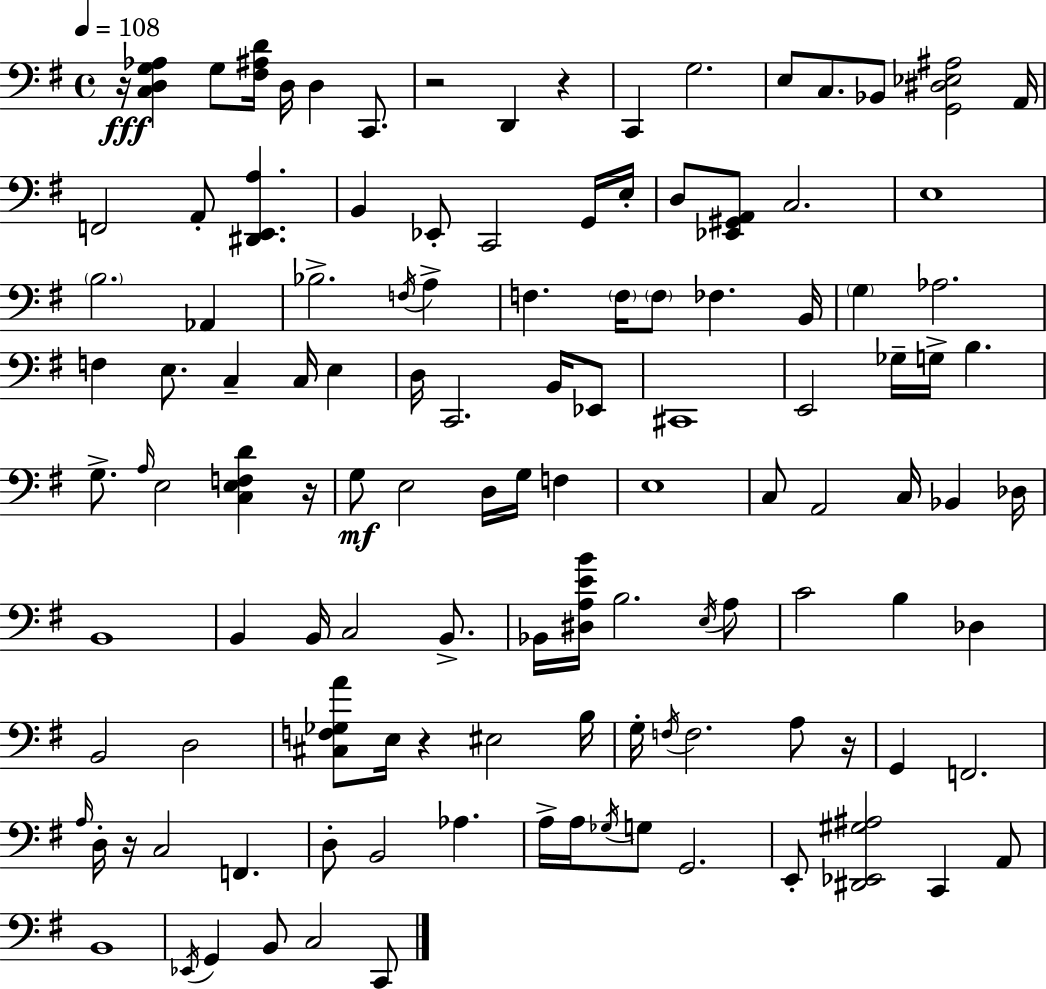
X:1
T:
M:C
L:1/8
Q:1/4=108
K:Em clef=bass
!fff!z/2 [C,D,G,_A,]2 G, [F,^A,D]/2 D,/2 D,2 C,,3/2 | z4 D,,2 z2 | C,,2 G,6 | E, C,3/2 _B,, [G,,^D,_E,^A,]4 =A,,/2 |
=F,,4 .A,, [^D,,E,,A,]3 | B,,2 ._E,, C,,4 G,,/2 .=E,/2 | D, [_E,,^G,,A,,] C,6 | E,8 |
B,6 _A,,2 | !accent!_B,6 {/=F,/2} !accent!A,2 | =F,3 =F,/2 =F, _F,3 B,,/2 | G,2 _A,6 |
=F,2 E,3/2 !tenuto!C,2 C,/2 E,2 | D,/2 C,,6 B,,/2 _E,, | ^C,,8 | E,,4 !tenuto!_G,/2 !accent!=G,/2 B,3 |
!accent!G,3/2 {A,/2} E,4 [C,E,=F,D]2 z/2 | !mf!G, E,4 D,/2 G,/2 =F,2 | E,8 | C, A,,4 C,/2 _B,,2 _D,/2 |
B,,8 | B,,2 B,,/2 C,4 !accent!B,,3/2 | _B,,/2 [^D,A,E=B]/2 =B,6 {/E,/2} A, | C4 B,2 _D,2 |
B,,4 D,4 | [^C,=F,_G,A] E,/2 z2 ^E,4 B,/2 | .G,/2 {/=F,/2} =F,6 A, z/2 | G,,2 =F,,6 |
{A,/2} .D,/2 z/2 C,4 =F,,3 | .D, B,,4 _A,3 | !accent!A,/2 A,/2 {/_G,/2} =G, =G,,6 | .E,, [^D,,_E,,^G,^A,]4 C,,2 =A,, |
B,,8 | {/_E,,/2} G,,2 B,, C,4 C,, |]